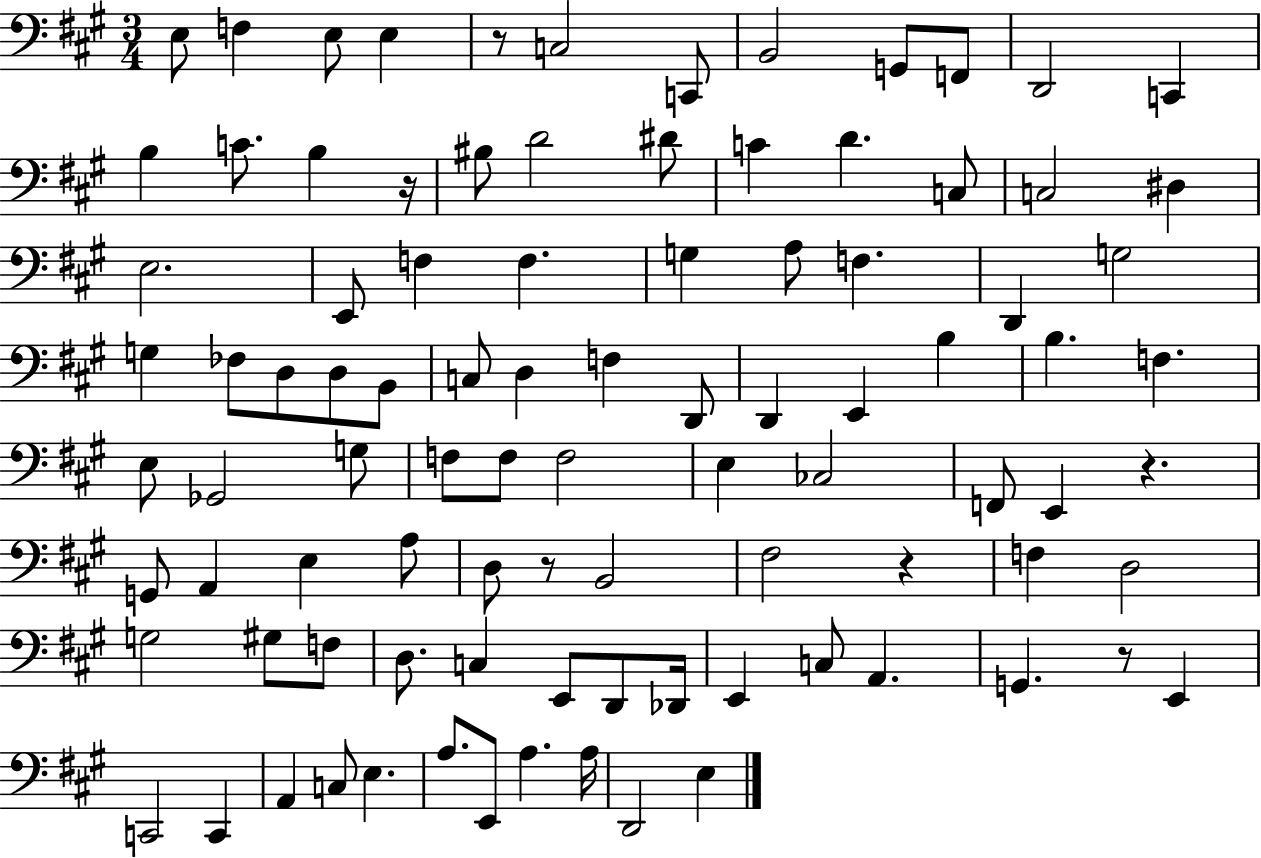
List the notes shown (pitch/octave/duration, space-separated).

E3/e F3/q E3/e E3/q R/e C3/h C2/e B2/h G2/e F2/e D2/h C2/q B3/q C4/e. B3/q R/s B#3/e D4/h D#4/e C4/q D4/q. C3/e C3/h D#3/q E3/h. E2/e F3/q F3/q. G3/q A3/e F3/q. D2/q G3/h G3/q Fb3/e D3/e D3/e B2/e C3/e D3/q F3/q D2/e D2/q E2/q B3/q B3/q. F3/q. E3/e Gb2/h G3/e F3/e F3/e F3/h E3/q Cb3/h F2/e E2/q R/q. G2/e A2/q E3/q A3/e D3/e R/e B2/h F#3/h R/q F3/q D3/h G3/h G#3/e F3/e D3/e. C3/q E2/e D2/e Db2/s E2/q C3/e A2/q. G2/q. R/e E2/q C2/h C2/q A2/q C3/e E3/q. A3/e. E2/e A3/q. A3/s D2/h E3/q